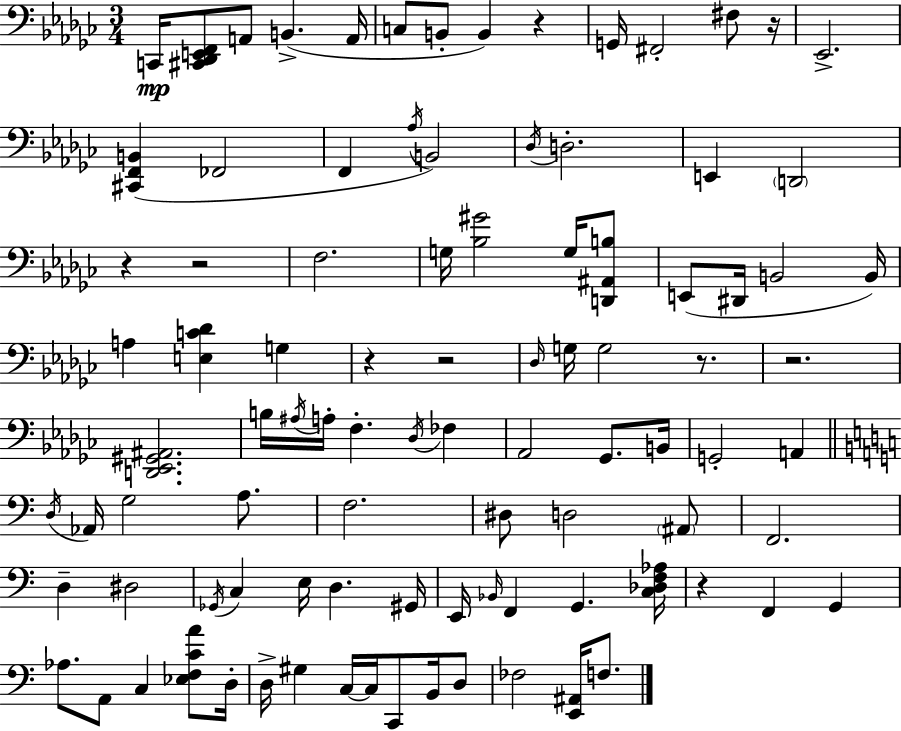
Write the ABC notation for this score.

X:1
T:
M:3/4
L:1/8
K:Ebm clef=bass
!mp!=C,,/2 [^C,,D,,=E,,F,,] =A,, (!accent!=B,,3 =A,,/2 | =C, .=B,, =B,,2) z2 | =G,,/2 .^F,,4 ^F, z/2 | !accent!E,,6 |
([^C,,F,,=B,,]2 _F,,4 | F,,2 {/A,/2} =B,,4) | {/D,/2} .=D,6 | =E,,2 =D,,4 |
z2 z4 | F,6 | =G,/2 [B,^G]4 =G,/2 [=D,,^A,,=B,] | (=E,, ^D,,/2 =B,,4 =B,,/2) |
=A,2 [=E,=CD]2 =G,2 | z2 z4 | {D,/2} =G,/2 =G,4 z3/2 | z6 |
[=D,,E,,^G,,^A,,]6 | =B,/2 {/^A,/2} .=A,/2 .F,3 {/D,/2} _F,2 | A,,4 G,,3/2 =B,,/2 | .=G,,4 =A,,2 ||
K:C clef=bass
{/D,/2} _A,,/2 G,4 =A,3/2 | F,6 | ^D, =D,4 ^A,, | F,,6 |
!tenuto!D,2 ^D,4 | {/_G,,/2} C,2 E,/2 D,3 ^G,,/2 | E,,/2 {_B,,/2} F,,2 G,,3 [C,_D,F,_A,]/2 | z2 F,,2 G,,2 |
_A,3/2 =A,, C,2 [_E,F,C=A] .D,/2 | !accent!D,/2 ^G,2 C,/2- C,/2 C,, B,,/2 D, | _F,4 [E,,^A,,]/2 =F,3/2 |]